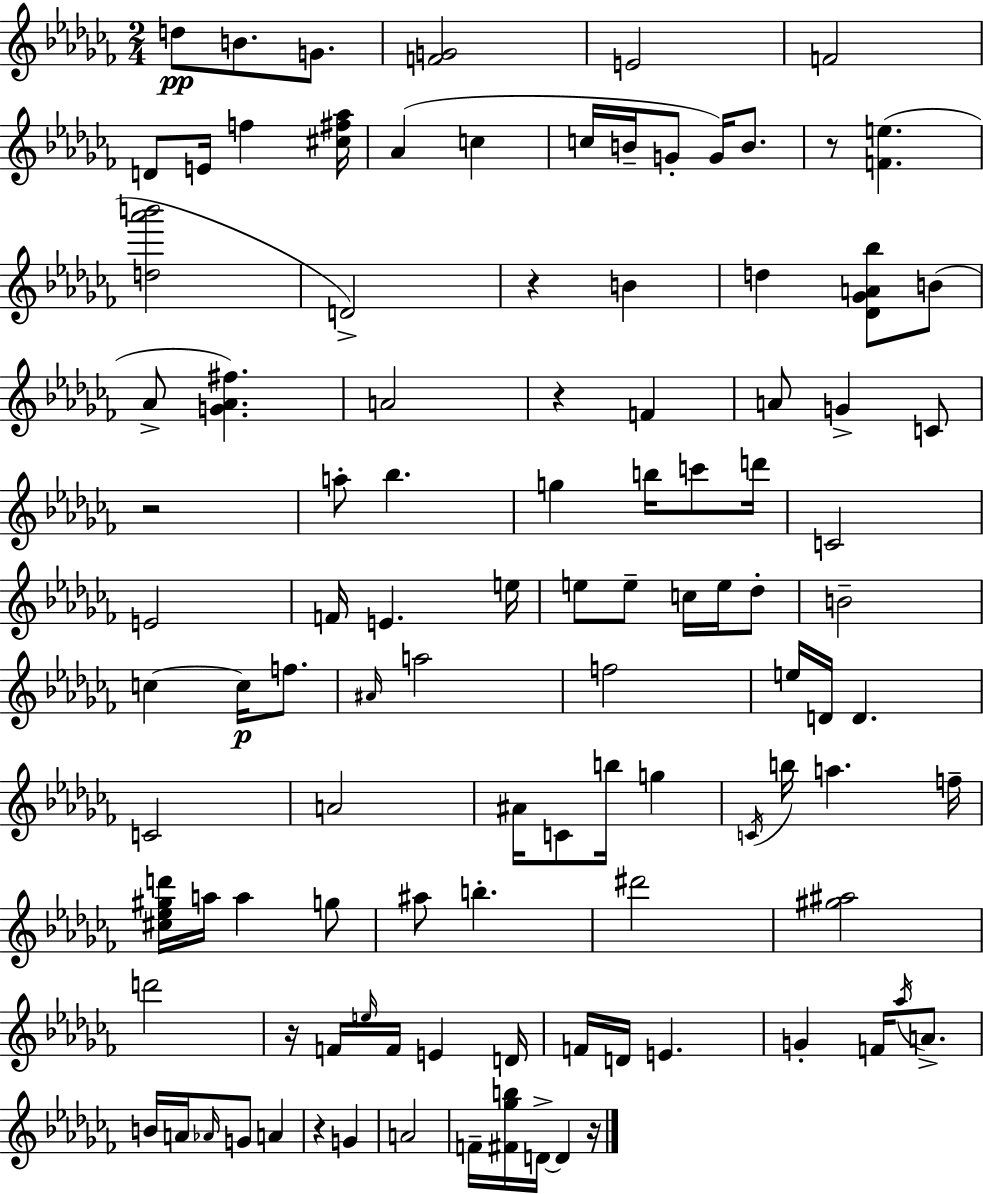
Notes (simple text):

D5/e B4/e. G4/e. [F4,G4]/h E4/h F4/h D4/e E4/s F5/q [C#5,F#5,Ab5]/s Ab4/q C5/q C5/s B4/s G4/e G4/s B4/e. R/e [F4,E5]/q. [D5,Ab6,B6]/h D4/h R/q B4/q D5/q [Db4,Gb4,A4,Bb5]/e B4/e Ab4/e [G4,Ab4,F#5]/q. A4/h R/q F4/q A4/e G4/q C4/e R/h A5/e Bb5/q. G5/q B5/s C6/e D6/s C4/h E4/h F4/s E4/q. E5/s E5/e E5/e C5/s E5/s Db5/e B4/h C5/q C5/s F5/e. {A#4/s} A5/h F5/h E5/s D4/s D4/q. C4/h A4/h A#4/s C4/e B5/s G5/q {C4/s} B5/s A5/q. F5/s [C#5,Eb5,G#5,D6]/s A5/s A5/q G5/e A#5/e B5/q. D#6/h [G#5,A#5]/h D6/h R/s F4/s {E5/s} F4/s E4/q D4/s F4/s D4/s E4/q. G4/q F4/s {Ab5/s} A4/e. B4/s A4/s {Ab4/s} G4/e A4/q R/q G4/q A4/h F4/s [F#4,Gb5,B5]/s D4/s D4/q R/s